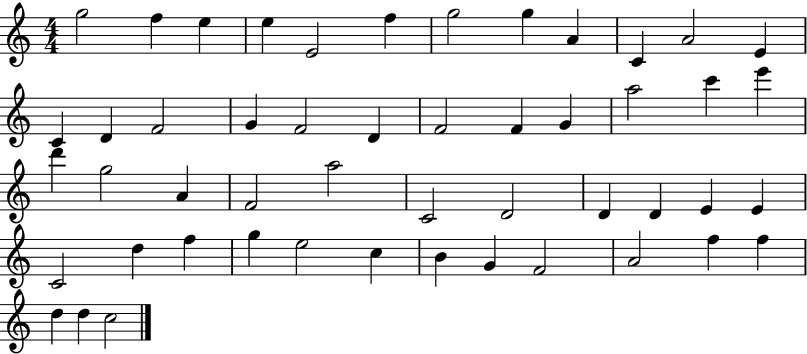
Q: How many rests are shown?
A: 0